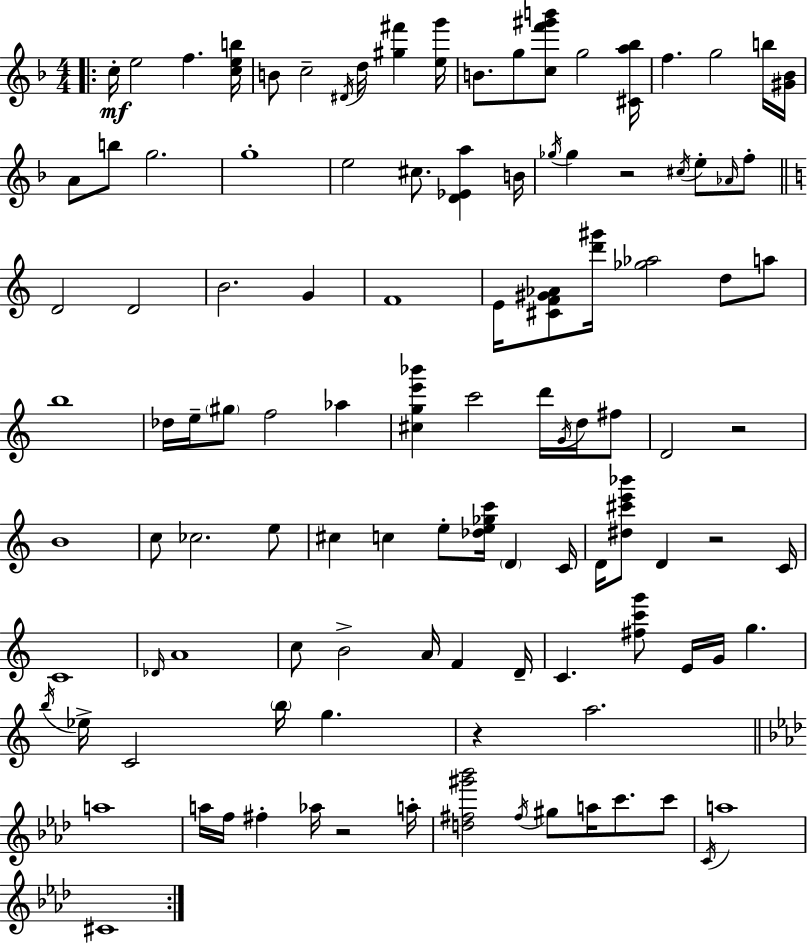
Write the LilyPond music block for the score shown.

{
  \clef treble
  \numericTimeSignature
  \time 4/4
  \key f \major
  \repeat volta 2 { \bar ".|:" c''16-.\mf e''2 f''4. <c'' e'' b''>16 | b'8 c''2-- \acciaccatura { dis'16 } d''16 <gis'' fis'''>4 <e'' g'''>16 | b'8. g''8 <c'' f''' gis''' b'''>8 g''2 <cis' a'' bes''>16 | f''4. g''2 b''16 <gis' bes'>16 | \break a'8 b''8 g''2. | g''1-. | e''2 cis''8. <d' ees' a''>4 b'16 | \acciaccatura { ges''16 } ges''4 r2 \acciaccatura { cis''16 } e''8-. \grace { aes'16 } f''8-. | \break \bar "||" \break \key a \minor d'2 d'2 | b'2. g'4 | f'1 | e'16 <cis' f' gis' aes'>8 <d''' gis'''>16 <ges'' aes''>2 d''8 a''8 | \break b''1 | des''16 e''16-- \parenthesize gis''8 f''2 aes''4 | <cis'' g'' e''' bes'''>4 c'''2 d'''16 \acciaccatura { g'16 } d''16 fis''8 | d'2 r2 | \break b'1 | c''8 ces''2. e''8 | cis''4 c''4 e''8-. <des'' e'' ges'' c'''>16 \parenthesize d'4 c'16 | d'16 <dis'' cis''' e''' bes'''>8 d'4 r2 c'16 | \break c'1 | \grace { des'16 } a'1 | c''8 b'2-> a'16 f'4 d'16-- | c'4. <fis'' c''' g'''>8 e'16 g'16 g''4. | \break \acciaccatura { b''16 } ees''16-> c'2 \parenthesize b''16 g''4. | r4 a''2. | \bar "||" \break \key f \minor a''1 | a''16 f''16 fis''4-. aes''16 r2 a''16-. | <d'' fis'' gis''' bes'''>2 \acciaccatura { fis''16 } gis''8 a''16 c'''8. c'''8 | \acciaccatura { c'16 } a''1 | \break cis'1 | }
}